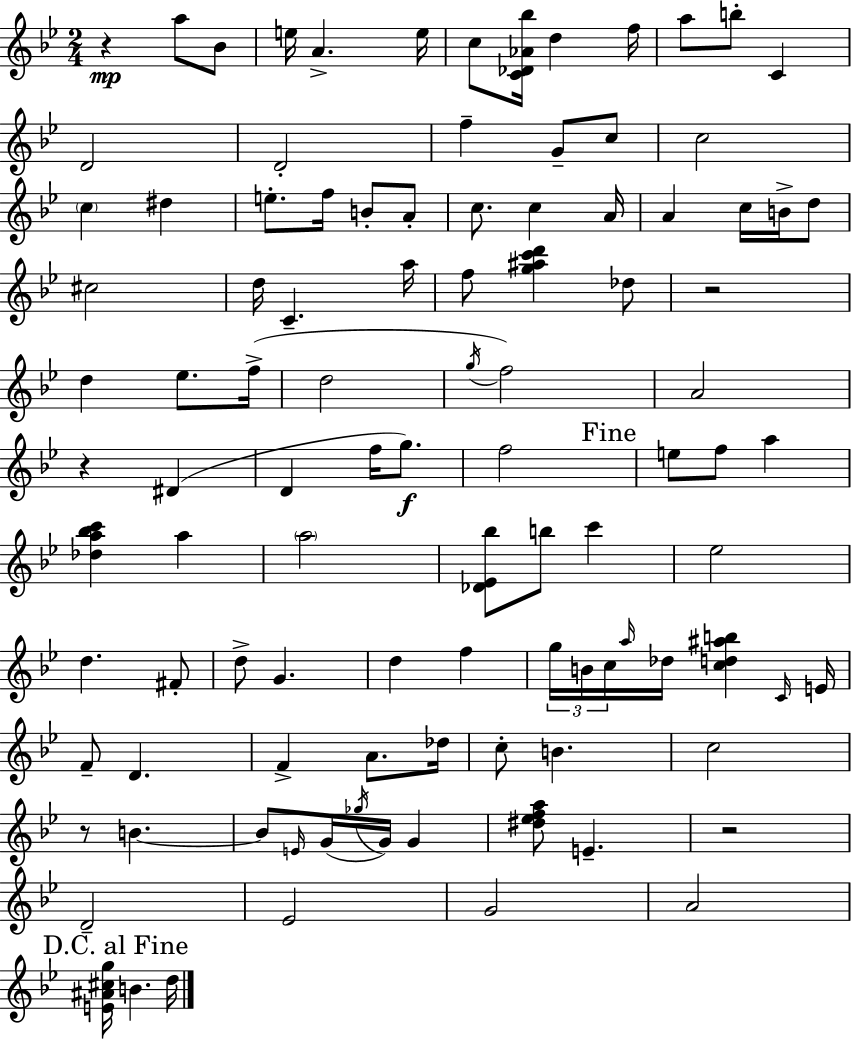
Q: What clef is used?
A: treble